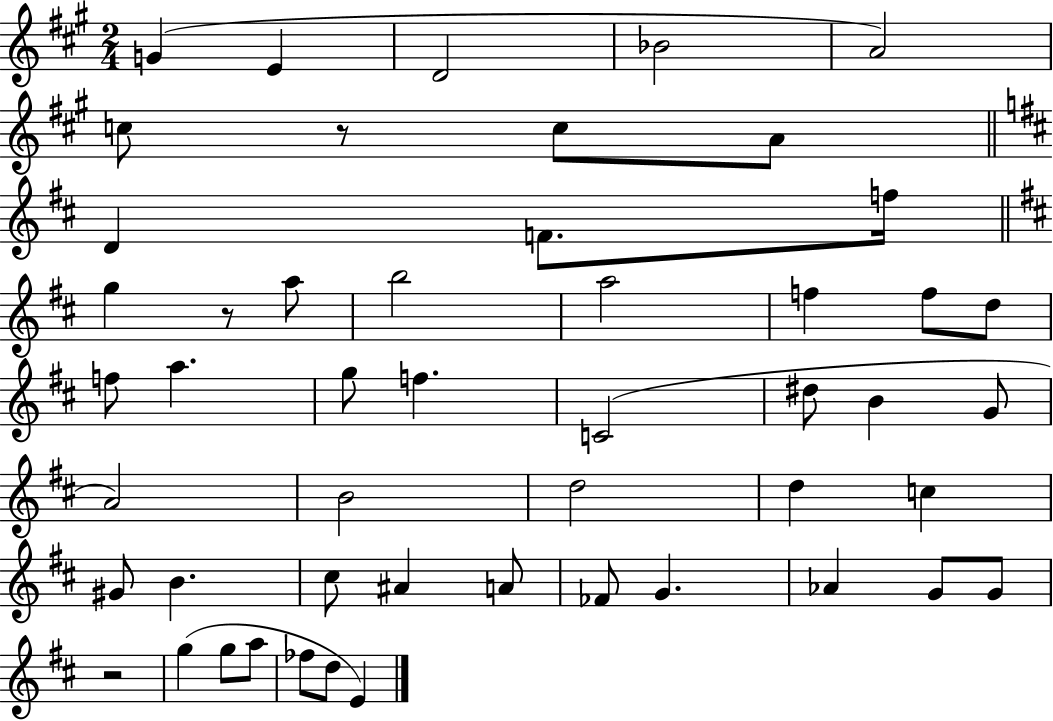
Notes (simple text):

G4/q E4/q D4/h Bb4/h A4/h C5/e R/e C5/e A4/e D4/q F4/e. F5/s G5/q R/e A5/e B5/h A5/h F5/q F5/e D5/e F5/e A5/q. G5/e F5/q. C4/h D#5/e B4/q G4/e A4/h B4/h D5/h D5/q C5/q G#4/e B4/q. C#5/e A#4/q A4/e Fb4/e G4/q. Ab4/q G4/e G4/e R/h G5/q G5/e A5/e Fb5/e D5/e E4/q